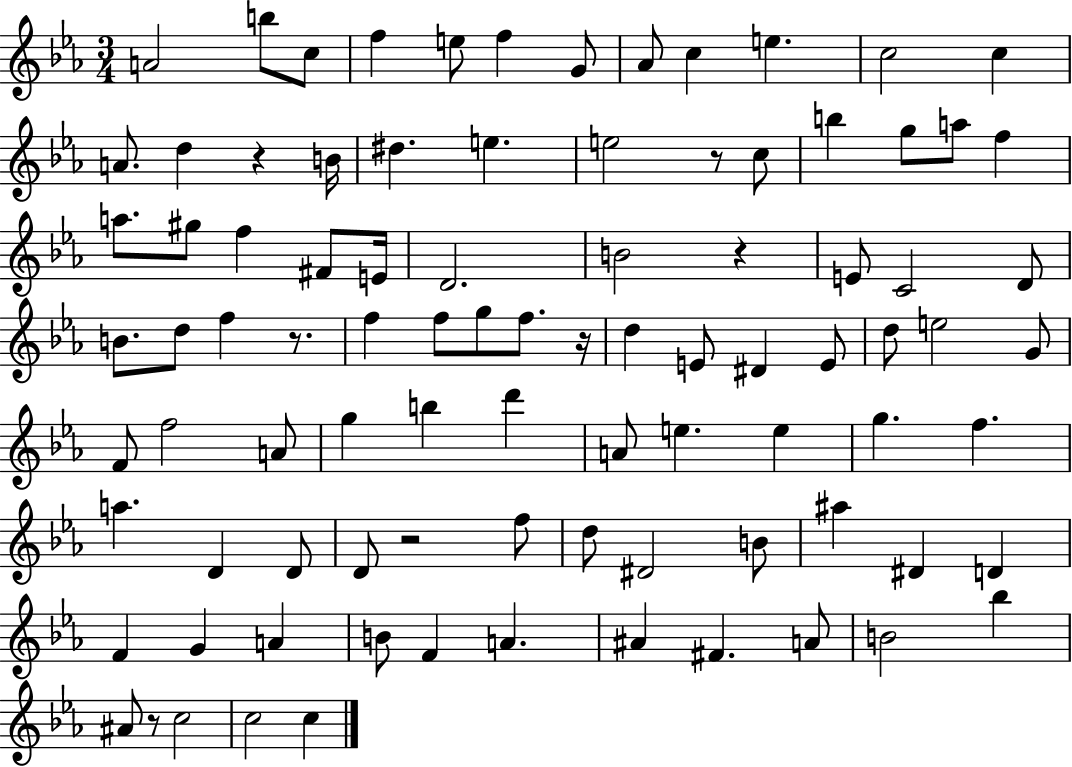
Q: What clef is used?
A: treble